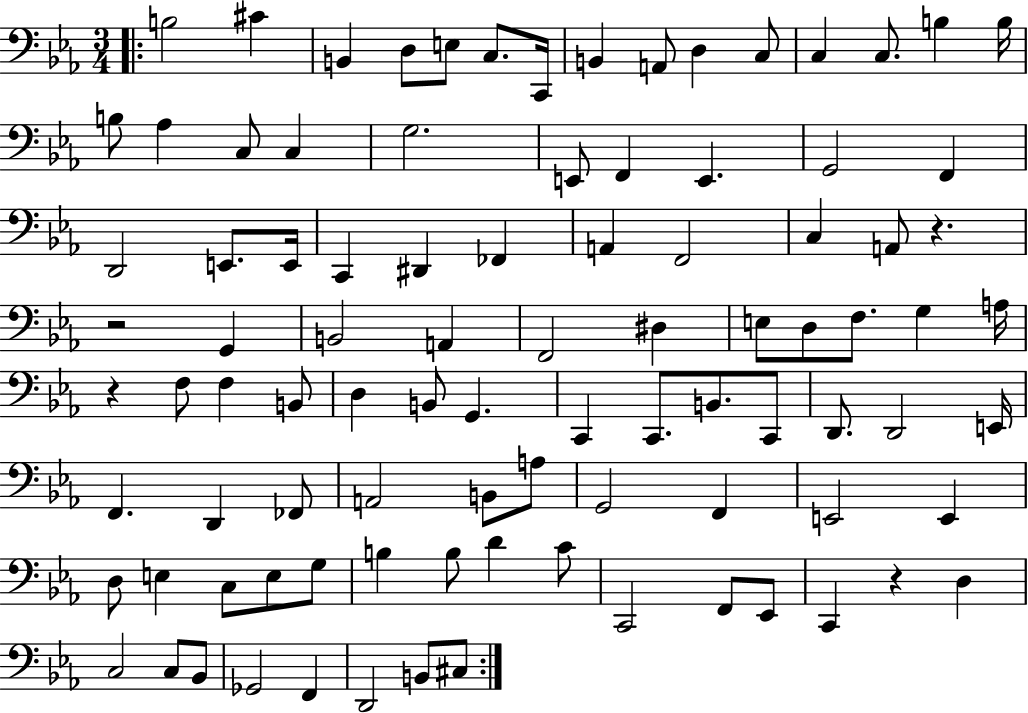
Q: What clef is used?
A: bass